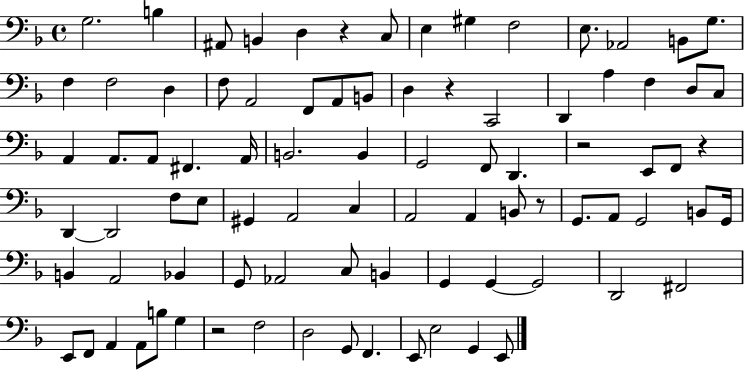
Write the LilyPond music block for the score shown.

{
  \clef bass
  \time 4/4
  \defaultTimeSignature
  \key f \major
  g2. b4 | ais,8 b,4 d4 r4 c8 | e4 gis4 f2 | e8. aes,2 b,8 g8. | \break f4 f2 d4 | f8 a,2 f,8 a,8 b,8 | d4 r4 c,2 | d,4 a4 f4 d8 c8 | \break a,4 a,8. a,8 fis,4. a,16 | b,2. b,4 | g,2 f,8 d,4. | r2 e,8 f,8 r4 | \break d,4~ d,2 f8 e8 | gis,4 a,2 c4 | a,2 a,4 b,8 r8 | g,8. a,8 g,2 b,8 g,16 | \break b,4 a,2 bes,4 | g,8 aes,2 c8 b,4 | g,4 g,4~ g,2 | d,2 fis,2 | \break e,8 f,8 a,4 a,8 b8 g4 | r2 f2 | d2 g,8 f,4. | e,8 e2 g,4 e,8 | \break \bar "|."
}